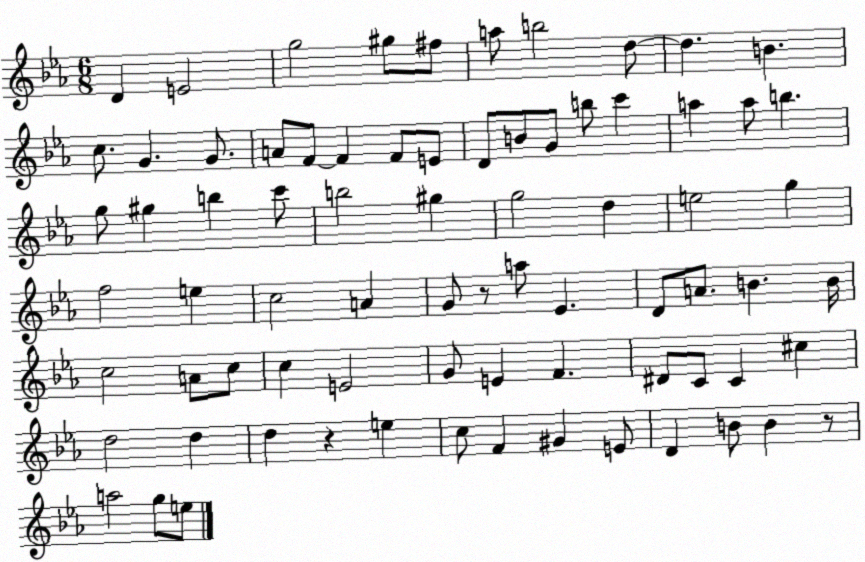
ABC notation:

X:1
T:
M:6/8
L:1/8
K:Eb
D2 =E4 | g4 ^g ^f | =a =b4 d- | d3 =B3 |
c3/2 G3 G3/2 | =A F- F2 F =E | D =B G =b c'2 | =a2 =a =b3 |
g ^g2 =b2 c' | =b4 ^g2 | g4 d2 | =e4 g2 |
f4 =e2 | c4 =A2 | G z =a E3 | D =A3/2 =B3 =B/2 |
c4 =A c | c2 =E4 | G =E2 F3 | ^D C C2 ^c2 |
d4 d2 | d2 z2 =e2 | c F2 ^G2 =E | D2 =B =B2 z |
=a4 g =e |]